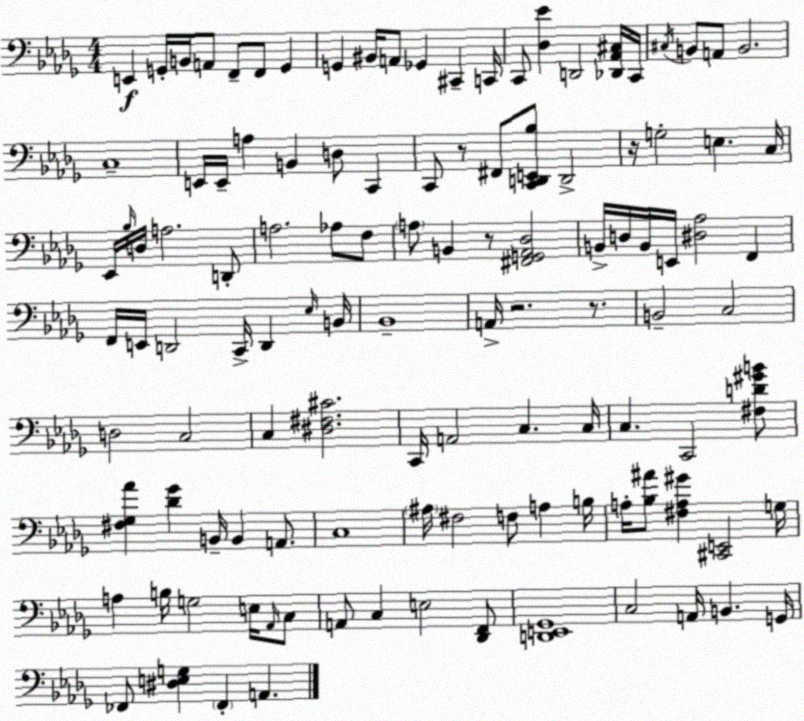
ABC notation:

X:1
T:
M:4/4
L:1/8
K:Bbm clef=bass
!f!=E,,2 .=G,,/2 =B,,/2 =A,, !tenuto!F,, F,, =G,,2 | =G,,2 ^B,,/2 =A,, _G,,2 !tenuto!^C,,2 =C,,/2 | C,, [D,E]2 =D,,4 [_D,,A,,^C,]/2 =C,,/2 | {/^C,/2} =B,, =A,, =B,,6 |
!tenuto!C,8 | =E,,/2 !tenuto!=E,,/2 =A,2 =B,,2 =D, C,,2 | C,, z ^F,, [C,,=D,,=E,,B,] !accent!=D,,4 | z/2 .=G,4 =E,3 C,/2 |
E,,/2 {B,/2} =D,/2 =A,6 .=D,, | =A,6 _A, F, | =A, =B,,2 z [^F,,=G,,_A,,D,]4 | !accent!=B,,/2 =D,/2 =B,,/2 =E,,/2 [^D,A,]4 F,,2 |
F,,/2 =E,,/2 =D,,4 !accent!C,,/2 =D,,2 {_E,/2} =B,,/2 | !tenuto!B,,8 | !accent!=A,,/2 z6 z3/2 | !tenuto!=B,,4 C,4 |
=D,4 C,4 | C,2 [^D,^F,^C]6 | C,,/2 =A,,4 C,3 C,/2 | C,3 C,,4 [^F,=D^G=B] |
[^F,G,A]2 [DG]2 !tenuto!=B,,/2 =B,,2 =A,,3/2 | C,8 | ^A,/2 ^F,4 =F, =A,2 =B,/2 | .=A,/2 [B,^A] [^F,=A,^G]2 [^C,,=E,,]4 =G,/2 |
=A,2 =B,/2 =G,4 =E,/2 {_A,,/2} C, | =A,, C,2 =E,4 [D,,F,,] | [=D,,=E,,G,,]8 | C,4 =A,,/2 =B,,3 =G,,/2 |
_F,, [^D,=E,=G,]2 ._F,,2 =A,,3 |]